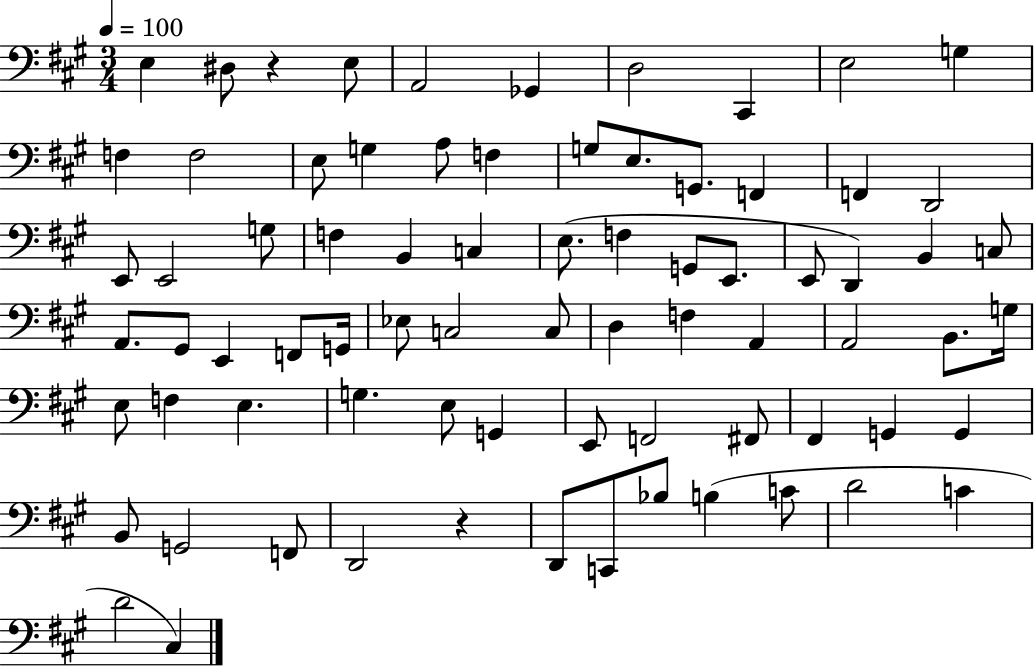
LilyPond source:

{
  \clef bass
  \numericTimeSignature
  \time 3/4
  \key a \major
  \tempo 4 = 100
  e4 dis8 r4 e8 | a,2 ges,4 | d2 cis,4 | e2 g4 | \break f4 f2 | e8 g4 a8 f4 | g8 e8. g,8. f,4 | f,4 d,2 | \break e,8 e,2 g8 | f4 b,4 c4 | e8.( f4 g,8 e,8. | e,8 d,4) b,4 c8 | \break a,8. gis,8 e,4 f,8 g,16 | ees8 c2 c8 | d4 f4 a,4 | a,2 b,8. g16 | \break e8 f4 e4. | g4. e8 g,4 | e,8 f,2 fis,8 | fis,4 g,4 g,4 | \break b,8 g,2 f,8 | d,2 r4 | d,8 c,8 bes8 b4( c'8 | d'2 c'4 | \break d'2 cis4) | \bar "|."
}